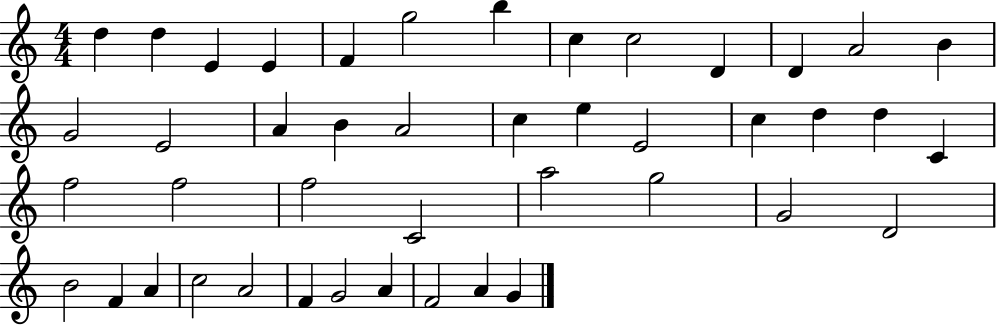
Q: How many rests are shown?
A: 0